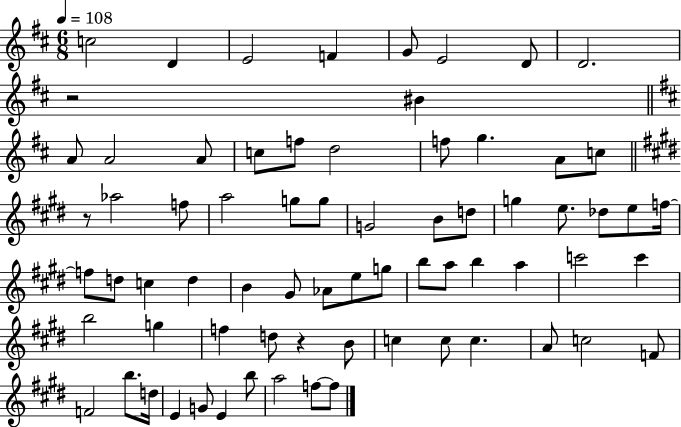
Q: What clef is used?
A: treble